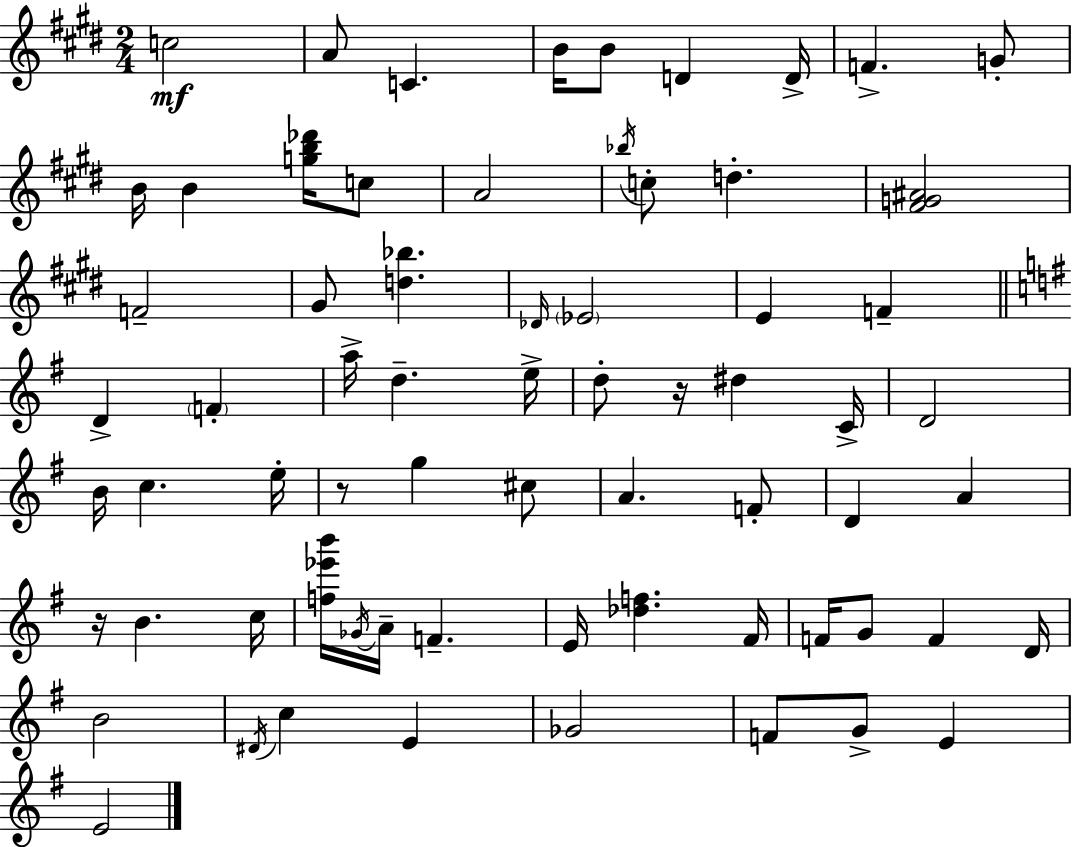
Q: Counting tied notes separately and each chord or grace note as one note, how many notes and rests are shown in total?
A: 68